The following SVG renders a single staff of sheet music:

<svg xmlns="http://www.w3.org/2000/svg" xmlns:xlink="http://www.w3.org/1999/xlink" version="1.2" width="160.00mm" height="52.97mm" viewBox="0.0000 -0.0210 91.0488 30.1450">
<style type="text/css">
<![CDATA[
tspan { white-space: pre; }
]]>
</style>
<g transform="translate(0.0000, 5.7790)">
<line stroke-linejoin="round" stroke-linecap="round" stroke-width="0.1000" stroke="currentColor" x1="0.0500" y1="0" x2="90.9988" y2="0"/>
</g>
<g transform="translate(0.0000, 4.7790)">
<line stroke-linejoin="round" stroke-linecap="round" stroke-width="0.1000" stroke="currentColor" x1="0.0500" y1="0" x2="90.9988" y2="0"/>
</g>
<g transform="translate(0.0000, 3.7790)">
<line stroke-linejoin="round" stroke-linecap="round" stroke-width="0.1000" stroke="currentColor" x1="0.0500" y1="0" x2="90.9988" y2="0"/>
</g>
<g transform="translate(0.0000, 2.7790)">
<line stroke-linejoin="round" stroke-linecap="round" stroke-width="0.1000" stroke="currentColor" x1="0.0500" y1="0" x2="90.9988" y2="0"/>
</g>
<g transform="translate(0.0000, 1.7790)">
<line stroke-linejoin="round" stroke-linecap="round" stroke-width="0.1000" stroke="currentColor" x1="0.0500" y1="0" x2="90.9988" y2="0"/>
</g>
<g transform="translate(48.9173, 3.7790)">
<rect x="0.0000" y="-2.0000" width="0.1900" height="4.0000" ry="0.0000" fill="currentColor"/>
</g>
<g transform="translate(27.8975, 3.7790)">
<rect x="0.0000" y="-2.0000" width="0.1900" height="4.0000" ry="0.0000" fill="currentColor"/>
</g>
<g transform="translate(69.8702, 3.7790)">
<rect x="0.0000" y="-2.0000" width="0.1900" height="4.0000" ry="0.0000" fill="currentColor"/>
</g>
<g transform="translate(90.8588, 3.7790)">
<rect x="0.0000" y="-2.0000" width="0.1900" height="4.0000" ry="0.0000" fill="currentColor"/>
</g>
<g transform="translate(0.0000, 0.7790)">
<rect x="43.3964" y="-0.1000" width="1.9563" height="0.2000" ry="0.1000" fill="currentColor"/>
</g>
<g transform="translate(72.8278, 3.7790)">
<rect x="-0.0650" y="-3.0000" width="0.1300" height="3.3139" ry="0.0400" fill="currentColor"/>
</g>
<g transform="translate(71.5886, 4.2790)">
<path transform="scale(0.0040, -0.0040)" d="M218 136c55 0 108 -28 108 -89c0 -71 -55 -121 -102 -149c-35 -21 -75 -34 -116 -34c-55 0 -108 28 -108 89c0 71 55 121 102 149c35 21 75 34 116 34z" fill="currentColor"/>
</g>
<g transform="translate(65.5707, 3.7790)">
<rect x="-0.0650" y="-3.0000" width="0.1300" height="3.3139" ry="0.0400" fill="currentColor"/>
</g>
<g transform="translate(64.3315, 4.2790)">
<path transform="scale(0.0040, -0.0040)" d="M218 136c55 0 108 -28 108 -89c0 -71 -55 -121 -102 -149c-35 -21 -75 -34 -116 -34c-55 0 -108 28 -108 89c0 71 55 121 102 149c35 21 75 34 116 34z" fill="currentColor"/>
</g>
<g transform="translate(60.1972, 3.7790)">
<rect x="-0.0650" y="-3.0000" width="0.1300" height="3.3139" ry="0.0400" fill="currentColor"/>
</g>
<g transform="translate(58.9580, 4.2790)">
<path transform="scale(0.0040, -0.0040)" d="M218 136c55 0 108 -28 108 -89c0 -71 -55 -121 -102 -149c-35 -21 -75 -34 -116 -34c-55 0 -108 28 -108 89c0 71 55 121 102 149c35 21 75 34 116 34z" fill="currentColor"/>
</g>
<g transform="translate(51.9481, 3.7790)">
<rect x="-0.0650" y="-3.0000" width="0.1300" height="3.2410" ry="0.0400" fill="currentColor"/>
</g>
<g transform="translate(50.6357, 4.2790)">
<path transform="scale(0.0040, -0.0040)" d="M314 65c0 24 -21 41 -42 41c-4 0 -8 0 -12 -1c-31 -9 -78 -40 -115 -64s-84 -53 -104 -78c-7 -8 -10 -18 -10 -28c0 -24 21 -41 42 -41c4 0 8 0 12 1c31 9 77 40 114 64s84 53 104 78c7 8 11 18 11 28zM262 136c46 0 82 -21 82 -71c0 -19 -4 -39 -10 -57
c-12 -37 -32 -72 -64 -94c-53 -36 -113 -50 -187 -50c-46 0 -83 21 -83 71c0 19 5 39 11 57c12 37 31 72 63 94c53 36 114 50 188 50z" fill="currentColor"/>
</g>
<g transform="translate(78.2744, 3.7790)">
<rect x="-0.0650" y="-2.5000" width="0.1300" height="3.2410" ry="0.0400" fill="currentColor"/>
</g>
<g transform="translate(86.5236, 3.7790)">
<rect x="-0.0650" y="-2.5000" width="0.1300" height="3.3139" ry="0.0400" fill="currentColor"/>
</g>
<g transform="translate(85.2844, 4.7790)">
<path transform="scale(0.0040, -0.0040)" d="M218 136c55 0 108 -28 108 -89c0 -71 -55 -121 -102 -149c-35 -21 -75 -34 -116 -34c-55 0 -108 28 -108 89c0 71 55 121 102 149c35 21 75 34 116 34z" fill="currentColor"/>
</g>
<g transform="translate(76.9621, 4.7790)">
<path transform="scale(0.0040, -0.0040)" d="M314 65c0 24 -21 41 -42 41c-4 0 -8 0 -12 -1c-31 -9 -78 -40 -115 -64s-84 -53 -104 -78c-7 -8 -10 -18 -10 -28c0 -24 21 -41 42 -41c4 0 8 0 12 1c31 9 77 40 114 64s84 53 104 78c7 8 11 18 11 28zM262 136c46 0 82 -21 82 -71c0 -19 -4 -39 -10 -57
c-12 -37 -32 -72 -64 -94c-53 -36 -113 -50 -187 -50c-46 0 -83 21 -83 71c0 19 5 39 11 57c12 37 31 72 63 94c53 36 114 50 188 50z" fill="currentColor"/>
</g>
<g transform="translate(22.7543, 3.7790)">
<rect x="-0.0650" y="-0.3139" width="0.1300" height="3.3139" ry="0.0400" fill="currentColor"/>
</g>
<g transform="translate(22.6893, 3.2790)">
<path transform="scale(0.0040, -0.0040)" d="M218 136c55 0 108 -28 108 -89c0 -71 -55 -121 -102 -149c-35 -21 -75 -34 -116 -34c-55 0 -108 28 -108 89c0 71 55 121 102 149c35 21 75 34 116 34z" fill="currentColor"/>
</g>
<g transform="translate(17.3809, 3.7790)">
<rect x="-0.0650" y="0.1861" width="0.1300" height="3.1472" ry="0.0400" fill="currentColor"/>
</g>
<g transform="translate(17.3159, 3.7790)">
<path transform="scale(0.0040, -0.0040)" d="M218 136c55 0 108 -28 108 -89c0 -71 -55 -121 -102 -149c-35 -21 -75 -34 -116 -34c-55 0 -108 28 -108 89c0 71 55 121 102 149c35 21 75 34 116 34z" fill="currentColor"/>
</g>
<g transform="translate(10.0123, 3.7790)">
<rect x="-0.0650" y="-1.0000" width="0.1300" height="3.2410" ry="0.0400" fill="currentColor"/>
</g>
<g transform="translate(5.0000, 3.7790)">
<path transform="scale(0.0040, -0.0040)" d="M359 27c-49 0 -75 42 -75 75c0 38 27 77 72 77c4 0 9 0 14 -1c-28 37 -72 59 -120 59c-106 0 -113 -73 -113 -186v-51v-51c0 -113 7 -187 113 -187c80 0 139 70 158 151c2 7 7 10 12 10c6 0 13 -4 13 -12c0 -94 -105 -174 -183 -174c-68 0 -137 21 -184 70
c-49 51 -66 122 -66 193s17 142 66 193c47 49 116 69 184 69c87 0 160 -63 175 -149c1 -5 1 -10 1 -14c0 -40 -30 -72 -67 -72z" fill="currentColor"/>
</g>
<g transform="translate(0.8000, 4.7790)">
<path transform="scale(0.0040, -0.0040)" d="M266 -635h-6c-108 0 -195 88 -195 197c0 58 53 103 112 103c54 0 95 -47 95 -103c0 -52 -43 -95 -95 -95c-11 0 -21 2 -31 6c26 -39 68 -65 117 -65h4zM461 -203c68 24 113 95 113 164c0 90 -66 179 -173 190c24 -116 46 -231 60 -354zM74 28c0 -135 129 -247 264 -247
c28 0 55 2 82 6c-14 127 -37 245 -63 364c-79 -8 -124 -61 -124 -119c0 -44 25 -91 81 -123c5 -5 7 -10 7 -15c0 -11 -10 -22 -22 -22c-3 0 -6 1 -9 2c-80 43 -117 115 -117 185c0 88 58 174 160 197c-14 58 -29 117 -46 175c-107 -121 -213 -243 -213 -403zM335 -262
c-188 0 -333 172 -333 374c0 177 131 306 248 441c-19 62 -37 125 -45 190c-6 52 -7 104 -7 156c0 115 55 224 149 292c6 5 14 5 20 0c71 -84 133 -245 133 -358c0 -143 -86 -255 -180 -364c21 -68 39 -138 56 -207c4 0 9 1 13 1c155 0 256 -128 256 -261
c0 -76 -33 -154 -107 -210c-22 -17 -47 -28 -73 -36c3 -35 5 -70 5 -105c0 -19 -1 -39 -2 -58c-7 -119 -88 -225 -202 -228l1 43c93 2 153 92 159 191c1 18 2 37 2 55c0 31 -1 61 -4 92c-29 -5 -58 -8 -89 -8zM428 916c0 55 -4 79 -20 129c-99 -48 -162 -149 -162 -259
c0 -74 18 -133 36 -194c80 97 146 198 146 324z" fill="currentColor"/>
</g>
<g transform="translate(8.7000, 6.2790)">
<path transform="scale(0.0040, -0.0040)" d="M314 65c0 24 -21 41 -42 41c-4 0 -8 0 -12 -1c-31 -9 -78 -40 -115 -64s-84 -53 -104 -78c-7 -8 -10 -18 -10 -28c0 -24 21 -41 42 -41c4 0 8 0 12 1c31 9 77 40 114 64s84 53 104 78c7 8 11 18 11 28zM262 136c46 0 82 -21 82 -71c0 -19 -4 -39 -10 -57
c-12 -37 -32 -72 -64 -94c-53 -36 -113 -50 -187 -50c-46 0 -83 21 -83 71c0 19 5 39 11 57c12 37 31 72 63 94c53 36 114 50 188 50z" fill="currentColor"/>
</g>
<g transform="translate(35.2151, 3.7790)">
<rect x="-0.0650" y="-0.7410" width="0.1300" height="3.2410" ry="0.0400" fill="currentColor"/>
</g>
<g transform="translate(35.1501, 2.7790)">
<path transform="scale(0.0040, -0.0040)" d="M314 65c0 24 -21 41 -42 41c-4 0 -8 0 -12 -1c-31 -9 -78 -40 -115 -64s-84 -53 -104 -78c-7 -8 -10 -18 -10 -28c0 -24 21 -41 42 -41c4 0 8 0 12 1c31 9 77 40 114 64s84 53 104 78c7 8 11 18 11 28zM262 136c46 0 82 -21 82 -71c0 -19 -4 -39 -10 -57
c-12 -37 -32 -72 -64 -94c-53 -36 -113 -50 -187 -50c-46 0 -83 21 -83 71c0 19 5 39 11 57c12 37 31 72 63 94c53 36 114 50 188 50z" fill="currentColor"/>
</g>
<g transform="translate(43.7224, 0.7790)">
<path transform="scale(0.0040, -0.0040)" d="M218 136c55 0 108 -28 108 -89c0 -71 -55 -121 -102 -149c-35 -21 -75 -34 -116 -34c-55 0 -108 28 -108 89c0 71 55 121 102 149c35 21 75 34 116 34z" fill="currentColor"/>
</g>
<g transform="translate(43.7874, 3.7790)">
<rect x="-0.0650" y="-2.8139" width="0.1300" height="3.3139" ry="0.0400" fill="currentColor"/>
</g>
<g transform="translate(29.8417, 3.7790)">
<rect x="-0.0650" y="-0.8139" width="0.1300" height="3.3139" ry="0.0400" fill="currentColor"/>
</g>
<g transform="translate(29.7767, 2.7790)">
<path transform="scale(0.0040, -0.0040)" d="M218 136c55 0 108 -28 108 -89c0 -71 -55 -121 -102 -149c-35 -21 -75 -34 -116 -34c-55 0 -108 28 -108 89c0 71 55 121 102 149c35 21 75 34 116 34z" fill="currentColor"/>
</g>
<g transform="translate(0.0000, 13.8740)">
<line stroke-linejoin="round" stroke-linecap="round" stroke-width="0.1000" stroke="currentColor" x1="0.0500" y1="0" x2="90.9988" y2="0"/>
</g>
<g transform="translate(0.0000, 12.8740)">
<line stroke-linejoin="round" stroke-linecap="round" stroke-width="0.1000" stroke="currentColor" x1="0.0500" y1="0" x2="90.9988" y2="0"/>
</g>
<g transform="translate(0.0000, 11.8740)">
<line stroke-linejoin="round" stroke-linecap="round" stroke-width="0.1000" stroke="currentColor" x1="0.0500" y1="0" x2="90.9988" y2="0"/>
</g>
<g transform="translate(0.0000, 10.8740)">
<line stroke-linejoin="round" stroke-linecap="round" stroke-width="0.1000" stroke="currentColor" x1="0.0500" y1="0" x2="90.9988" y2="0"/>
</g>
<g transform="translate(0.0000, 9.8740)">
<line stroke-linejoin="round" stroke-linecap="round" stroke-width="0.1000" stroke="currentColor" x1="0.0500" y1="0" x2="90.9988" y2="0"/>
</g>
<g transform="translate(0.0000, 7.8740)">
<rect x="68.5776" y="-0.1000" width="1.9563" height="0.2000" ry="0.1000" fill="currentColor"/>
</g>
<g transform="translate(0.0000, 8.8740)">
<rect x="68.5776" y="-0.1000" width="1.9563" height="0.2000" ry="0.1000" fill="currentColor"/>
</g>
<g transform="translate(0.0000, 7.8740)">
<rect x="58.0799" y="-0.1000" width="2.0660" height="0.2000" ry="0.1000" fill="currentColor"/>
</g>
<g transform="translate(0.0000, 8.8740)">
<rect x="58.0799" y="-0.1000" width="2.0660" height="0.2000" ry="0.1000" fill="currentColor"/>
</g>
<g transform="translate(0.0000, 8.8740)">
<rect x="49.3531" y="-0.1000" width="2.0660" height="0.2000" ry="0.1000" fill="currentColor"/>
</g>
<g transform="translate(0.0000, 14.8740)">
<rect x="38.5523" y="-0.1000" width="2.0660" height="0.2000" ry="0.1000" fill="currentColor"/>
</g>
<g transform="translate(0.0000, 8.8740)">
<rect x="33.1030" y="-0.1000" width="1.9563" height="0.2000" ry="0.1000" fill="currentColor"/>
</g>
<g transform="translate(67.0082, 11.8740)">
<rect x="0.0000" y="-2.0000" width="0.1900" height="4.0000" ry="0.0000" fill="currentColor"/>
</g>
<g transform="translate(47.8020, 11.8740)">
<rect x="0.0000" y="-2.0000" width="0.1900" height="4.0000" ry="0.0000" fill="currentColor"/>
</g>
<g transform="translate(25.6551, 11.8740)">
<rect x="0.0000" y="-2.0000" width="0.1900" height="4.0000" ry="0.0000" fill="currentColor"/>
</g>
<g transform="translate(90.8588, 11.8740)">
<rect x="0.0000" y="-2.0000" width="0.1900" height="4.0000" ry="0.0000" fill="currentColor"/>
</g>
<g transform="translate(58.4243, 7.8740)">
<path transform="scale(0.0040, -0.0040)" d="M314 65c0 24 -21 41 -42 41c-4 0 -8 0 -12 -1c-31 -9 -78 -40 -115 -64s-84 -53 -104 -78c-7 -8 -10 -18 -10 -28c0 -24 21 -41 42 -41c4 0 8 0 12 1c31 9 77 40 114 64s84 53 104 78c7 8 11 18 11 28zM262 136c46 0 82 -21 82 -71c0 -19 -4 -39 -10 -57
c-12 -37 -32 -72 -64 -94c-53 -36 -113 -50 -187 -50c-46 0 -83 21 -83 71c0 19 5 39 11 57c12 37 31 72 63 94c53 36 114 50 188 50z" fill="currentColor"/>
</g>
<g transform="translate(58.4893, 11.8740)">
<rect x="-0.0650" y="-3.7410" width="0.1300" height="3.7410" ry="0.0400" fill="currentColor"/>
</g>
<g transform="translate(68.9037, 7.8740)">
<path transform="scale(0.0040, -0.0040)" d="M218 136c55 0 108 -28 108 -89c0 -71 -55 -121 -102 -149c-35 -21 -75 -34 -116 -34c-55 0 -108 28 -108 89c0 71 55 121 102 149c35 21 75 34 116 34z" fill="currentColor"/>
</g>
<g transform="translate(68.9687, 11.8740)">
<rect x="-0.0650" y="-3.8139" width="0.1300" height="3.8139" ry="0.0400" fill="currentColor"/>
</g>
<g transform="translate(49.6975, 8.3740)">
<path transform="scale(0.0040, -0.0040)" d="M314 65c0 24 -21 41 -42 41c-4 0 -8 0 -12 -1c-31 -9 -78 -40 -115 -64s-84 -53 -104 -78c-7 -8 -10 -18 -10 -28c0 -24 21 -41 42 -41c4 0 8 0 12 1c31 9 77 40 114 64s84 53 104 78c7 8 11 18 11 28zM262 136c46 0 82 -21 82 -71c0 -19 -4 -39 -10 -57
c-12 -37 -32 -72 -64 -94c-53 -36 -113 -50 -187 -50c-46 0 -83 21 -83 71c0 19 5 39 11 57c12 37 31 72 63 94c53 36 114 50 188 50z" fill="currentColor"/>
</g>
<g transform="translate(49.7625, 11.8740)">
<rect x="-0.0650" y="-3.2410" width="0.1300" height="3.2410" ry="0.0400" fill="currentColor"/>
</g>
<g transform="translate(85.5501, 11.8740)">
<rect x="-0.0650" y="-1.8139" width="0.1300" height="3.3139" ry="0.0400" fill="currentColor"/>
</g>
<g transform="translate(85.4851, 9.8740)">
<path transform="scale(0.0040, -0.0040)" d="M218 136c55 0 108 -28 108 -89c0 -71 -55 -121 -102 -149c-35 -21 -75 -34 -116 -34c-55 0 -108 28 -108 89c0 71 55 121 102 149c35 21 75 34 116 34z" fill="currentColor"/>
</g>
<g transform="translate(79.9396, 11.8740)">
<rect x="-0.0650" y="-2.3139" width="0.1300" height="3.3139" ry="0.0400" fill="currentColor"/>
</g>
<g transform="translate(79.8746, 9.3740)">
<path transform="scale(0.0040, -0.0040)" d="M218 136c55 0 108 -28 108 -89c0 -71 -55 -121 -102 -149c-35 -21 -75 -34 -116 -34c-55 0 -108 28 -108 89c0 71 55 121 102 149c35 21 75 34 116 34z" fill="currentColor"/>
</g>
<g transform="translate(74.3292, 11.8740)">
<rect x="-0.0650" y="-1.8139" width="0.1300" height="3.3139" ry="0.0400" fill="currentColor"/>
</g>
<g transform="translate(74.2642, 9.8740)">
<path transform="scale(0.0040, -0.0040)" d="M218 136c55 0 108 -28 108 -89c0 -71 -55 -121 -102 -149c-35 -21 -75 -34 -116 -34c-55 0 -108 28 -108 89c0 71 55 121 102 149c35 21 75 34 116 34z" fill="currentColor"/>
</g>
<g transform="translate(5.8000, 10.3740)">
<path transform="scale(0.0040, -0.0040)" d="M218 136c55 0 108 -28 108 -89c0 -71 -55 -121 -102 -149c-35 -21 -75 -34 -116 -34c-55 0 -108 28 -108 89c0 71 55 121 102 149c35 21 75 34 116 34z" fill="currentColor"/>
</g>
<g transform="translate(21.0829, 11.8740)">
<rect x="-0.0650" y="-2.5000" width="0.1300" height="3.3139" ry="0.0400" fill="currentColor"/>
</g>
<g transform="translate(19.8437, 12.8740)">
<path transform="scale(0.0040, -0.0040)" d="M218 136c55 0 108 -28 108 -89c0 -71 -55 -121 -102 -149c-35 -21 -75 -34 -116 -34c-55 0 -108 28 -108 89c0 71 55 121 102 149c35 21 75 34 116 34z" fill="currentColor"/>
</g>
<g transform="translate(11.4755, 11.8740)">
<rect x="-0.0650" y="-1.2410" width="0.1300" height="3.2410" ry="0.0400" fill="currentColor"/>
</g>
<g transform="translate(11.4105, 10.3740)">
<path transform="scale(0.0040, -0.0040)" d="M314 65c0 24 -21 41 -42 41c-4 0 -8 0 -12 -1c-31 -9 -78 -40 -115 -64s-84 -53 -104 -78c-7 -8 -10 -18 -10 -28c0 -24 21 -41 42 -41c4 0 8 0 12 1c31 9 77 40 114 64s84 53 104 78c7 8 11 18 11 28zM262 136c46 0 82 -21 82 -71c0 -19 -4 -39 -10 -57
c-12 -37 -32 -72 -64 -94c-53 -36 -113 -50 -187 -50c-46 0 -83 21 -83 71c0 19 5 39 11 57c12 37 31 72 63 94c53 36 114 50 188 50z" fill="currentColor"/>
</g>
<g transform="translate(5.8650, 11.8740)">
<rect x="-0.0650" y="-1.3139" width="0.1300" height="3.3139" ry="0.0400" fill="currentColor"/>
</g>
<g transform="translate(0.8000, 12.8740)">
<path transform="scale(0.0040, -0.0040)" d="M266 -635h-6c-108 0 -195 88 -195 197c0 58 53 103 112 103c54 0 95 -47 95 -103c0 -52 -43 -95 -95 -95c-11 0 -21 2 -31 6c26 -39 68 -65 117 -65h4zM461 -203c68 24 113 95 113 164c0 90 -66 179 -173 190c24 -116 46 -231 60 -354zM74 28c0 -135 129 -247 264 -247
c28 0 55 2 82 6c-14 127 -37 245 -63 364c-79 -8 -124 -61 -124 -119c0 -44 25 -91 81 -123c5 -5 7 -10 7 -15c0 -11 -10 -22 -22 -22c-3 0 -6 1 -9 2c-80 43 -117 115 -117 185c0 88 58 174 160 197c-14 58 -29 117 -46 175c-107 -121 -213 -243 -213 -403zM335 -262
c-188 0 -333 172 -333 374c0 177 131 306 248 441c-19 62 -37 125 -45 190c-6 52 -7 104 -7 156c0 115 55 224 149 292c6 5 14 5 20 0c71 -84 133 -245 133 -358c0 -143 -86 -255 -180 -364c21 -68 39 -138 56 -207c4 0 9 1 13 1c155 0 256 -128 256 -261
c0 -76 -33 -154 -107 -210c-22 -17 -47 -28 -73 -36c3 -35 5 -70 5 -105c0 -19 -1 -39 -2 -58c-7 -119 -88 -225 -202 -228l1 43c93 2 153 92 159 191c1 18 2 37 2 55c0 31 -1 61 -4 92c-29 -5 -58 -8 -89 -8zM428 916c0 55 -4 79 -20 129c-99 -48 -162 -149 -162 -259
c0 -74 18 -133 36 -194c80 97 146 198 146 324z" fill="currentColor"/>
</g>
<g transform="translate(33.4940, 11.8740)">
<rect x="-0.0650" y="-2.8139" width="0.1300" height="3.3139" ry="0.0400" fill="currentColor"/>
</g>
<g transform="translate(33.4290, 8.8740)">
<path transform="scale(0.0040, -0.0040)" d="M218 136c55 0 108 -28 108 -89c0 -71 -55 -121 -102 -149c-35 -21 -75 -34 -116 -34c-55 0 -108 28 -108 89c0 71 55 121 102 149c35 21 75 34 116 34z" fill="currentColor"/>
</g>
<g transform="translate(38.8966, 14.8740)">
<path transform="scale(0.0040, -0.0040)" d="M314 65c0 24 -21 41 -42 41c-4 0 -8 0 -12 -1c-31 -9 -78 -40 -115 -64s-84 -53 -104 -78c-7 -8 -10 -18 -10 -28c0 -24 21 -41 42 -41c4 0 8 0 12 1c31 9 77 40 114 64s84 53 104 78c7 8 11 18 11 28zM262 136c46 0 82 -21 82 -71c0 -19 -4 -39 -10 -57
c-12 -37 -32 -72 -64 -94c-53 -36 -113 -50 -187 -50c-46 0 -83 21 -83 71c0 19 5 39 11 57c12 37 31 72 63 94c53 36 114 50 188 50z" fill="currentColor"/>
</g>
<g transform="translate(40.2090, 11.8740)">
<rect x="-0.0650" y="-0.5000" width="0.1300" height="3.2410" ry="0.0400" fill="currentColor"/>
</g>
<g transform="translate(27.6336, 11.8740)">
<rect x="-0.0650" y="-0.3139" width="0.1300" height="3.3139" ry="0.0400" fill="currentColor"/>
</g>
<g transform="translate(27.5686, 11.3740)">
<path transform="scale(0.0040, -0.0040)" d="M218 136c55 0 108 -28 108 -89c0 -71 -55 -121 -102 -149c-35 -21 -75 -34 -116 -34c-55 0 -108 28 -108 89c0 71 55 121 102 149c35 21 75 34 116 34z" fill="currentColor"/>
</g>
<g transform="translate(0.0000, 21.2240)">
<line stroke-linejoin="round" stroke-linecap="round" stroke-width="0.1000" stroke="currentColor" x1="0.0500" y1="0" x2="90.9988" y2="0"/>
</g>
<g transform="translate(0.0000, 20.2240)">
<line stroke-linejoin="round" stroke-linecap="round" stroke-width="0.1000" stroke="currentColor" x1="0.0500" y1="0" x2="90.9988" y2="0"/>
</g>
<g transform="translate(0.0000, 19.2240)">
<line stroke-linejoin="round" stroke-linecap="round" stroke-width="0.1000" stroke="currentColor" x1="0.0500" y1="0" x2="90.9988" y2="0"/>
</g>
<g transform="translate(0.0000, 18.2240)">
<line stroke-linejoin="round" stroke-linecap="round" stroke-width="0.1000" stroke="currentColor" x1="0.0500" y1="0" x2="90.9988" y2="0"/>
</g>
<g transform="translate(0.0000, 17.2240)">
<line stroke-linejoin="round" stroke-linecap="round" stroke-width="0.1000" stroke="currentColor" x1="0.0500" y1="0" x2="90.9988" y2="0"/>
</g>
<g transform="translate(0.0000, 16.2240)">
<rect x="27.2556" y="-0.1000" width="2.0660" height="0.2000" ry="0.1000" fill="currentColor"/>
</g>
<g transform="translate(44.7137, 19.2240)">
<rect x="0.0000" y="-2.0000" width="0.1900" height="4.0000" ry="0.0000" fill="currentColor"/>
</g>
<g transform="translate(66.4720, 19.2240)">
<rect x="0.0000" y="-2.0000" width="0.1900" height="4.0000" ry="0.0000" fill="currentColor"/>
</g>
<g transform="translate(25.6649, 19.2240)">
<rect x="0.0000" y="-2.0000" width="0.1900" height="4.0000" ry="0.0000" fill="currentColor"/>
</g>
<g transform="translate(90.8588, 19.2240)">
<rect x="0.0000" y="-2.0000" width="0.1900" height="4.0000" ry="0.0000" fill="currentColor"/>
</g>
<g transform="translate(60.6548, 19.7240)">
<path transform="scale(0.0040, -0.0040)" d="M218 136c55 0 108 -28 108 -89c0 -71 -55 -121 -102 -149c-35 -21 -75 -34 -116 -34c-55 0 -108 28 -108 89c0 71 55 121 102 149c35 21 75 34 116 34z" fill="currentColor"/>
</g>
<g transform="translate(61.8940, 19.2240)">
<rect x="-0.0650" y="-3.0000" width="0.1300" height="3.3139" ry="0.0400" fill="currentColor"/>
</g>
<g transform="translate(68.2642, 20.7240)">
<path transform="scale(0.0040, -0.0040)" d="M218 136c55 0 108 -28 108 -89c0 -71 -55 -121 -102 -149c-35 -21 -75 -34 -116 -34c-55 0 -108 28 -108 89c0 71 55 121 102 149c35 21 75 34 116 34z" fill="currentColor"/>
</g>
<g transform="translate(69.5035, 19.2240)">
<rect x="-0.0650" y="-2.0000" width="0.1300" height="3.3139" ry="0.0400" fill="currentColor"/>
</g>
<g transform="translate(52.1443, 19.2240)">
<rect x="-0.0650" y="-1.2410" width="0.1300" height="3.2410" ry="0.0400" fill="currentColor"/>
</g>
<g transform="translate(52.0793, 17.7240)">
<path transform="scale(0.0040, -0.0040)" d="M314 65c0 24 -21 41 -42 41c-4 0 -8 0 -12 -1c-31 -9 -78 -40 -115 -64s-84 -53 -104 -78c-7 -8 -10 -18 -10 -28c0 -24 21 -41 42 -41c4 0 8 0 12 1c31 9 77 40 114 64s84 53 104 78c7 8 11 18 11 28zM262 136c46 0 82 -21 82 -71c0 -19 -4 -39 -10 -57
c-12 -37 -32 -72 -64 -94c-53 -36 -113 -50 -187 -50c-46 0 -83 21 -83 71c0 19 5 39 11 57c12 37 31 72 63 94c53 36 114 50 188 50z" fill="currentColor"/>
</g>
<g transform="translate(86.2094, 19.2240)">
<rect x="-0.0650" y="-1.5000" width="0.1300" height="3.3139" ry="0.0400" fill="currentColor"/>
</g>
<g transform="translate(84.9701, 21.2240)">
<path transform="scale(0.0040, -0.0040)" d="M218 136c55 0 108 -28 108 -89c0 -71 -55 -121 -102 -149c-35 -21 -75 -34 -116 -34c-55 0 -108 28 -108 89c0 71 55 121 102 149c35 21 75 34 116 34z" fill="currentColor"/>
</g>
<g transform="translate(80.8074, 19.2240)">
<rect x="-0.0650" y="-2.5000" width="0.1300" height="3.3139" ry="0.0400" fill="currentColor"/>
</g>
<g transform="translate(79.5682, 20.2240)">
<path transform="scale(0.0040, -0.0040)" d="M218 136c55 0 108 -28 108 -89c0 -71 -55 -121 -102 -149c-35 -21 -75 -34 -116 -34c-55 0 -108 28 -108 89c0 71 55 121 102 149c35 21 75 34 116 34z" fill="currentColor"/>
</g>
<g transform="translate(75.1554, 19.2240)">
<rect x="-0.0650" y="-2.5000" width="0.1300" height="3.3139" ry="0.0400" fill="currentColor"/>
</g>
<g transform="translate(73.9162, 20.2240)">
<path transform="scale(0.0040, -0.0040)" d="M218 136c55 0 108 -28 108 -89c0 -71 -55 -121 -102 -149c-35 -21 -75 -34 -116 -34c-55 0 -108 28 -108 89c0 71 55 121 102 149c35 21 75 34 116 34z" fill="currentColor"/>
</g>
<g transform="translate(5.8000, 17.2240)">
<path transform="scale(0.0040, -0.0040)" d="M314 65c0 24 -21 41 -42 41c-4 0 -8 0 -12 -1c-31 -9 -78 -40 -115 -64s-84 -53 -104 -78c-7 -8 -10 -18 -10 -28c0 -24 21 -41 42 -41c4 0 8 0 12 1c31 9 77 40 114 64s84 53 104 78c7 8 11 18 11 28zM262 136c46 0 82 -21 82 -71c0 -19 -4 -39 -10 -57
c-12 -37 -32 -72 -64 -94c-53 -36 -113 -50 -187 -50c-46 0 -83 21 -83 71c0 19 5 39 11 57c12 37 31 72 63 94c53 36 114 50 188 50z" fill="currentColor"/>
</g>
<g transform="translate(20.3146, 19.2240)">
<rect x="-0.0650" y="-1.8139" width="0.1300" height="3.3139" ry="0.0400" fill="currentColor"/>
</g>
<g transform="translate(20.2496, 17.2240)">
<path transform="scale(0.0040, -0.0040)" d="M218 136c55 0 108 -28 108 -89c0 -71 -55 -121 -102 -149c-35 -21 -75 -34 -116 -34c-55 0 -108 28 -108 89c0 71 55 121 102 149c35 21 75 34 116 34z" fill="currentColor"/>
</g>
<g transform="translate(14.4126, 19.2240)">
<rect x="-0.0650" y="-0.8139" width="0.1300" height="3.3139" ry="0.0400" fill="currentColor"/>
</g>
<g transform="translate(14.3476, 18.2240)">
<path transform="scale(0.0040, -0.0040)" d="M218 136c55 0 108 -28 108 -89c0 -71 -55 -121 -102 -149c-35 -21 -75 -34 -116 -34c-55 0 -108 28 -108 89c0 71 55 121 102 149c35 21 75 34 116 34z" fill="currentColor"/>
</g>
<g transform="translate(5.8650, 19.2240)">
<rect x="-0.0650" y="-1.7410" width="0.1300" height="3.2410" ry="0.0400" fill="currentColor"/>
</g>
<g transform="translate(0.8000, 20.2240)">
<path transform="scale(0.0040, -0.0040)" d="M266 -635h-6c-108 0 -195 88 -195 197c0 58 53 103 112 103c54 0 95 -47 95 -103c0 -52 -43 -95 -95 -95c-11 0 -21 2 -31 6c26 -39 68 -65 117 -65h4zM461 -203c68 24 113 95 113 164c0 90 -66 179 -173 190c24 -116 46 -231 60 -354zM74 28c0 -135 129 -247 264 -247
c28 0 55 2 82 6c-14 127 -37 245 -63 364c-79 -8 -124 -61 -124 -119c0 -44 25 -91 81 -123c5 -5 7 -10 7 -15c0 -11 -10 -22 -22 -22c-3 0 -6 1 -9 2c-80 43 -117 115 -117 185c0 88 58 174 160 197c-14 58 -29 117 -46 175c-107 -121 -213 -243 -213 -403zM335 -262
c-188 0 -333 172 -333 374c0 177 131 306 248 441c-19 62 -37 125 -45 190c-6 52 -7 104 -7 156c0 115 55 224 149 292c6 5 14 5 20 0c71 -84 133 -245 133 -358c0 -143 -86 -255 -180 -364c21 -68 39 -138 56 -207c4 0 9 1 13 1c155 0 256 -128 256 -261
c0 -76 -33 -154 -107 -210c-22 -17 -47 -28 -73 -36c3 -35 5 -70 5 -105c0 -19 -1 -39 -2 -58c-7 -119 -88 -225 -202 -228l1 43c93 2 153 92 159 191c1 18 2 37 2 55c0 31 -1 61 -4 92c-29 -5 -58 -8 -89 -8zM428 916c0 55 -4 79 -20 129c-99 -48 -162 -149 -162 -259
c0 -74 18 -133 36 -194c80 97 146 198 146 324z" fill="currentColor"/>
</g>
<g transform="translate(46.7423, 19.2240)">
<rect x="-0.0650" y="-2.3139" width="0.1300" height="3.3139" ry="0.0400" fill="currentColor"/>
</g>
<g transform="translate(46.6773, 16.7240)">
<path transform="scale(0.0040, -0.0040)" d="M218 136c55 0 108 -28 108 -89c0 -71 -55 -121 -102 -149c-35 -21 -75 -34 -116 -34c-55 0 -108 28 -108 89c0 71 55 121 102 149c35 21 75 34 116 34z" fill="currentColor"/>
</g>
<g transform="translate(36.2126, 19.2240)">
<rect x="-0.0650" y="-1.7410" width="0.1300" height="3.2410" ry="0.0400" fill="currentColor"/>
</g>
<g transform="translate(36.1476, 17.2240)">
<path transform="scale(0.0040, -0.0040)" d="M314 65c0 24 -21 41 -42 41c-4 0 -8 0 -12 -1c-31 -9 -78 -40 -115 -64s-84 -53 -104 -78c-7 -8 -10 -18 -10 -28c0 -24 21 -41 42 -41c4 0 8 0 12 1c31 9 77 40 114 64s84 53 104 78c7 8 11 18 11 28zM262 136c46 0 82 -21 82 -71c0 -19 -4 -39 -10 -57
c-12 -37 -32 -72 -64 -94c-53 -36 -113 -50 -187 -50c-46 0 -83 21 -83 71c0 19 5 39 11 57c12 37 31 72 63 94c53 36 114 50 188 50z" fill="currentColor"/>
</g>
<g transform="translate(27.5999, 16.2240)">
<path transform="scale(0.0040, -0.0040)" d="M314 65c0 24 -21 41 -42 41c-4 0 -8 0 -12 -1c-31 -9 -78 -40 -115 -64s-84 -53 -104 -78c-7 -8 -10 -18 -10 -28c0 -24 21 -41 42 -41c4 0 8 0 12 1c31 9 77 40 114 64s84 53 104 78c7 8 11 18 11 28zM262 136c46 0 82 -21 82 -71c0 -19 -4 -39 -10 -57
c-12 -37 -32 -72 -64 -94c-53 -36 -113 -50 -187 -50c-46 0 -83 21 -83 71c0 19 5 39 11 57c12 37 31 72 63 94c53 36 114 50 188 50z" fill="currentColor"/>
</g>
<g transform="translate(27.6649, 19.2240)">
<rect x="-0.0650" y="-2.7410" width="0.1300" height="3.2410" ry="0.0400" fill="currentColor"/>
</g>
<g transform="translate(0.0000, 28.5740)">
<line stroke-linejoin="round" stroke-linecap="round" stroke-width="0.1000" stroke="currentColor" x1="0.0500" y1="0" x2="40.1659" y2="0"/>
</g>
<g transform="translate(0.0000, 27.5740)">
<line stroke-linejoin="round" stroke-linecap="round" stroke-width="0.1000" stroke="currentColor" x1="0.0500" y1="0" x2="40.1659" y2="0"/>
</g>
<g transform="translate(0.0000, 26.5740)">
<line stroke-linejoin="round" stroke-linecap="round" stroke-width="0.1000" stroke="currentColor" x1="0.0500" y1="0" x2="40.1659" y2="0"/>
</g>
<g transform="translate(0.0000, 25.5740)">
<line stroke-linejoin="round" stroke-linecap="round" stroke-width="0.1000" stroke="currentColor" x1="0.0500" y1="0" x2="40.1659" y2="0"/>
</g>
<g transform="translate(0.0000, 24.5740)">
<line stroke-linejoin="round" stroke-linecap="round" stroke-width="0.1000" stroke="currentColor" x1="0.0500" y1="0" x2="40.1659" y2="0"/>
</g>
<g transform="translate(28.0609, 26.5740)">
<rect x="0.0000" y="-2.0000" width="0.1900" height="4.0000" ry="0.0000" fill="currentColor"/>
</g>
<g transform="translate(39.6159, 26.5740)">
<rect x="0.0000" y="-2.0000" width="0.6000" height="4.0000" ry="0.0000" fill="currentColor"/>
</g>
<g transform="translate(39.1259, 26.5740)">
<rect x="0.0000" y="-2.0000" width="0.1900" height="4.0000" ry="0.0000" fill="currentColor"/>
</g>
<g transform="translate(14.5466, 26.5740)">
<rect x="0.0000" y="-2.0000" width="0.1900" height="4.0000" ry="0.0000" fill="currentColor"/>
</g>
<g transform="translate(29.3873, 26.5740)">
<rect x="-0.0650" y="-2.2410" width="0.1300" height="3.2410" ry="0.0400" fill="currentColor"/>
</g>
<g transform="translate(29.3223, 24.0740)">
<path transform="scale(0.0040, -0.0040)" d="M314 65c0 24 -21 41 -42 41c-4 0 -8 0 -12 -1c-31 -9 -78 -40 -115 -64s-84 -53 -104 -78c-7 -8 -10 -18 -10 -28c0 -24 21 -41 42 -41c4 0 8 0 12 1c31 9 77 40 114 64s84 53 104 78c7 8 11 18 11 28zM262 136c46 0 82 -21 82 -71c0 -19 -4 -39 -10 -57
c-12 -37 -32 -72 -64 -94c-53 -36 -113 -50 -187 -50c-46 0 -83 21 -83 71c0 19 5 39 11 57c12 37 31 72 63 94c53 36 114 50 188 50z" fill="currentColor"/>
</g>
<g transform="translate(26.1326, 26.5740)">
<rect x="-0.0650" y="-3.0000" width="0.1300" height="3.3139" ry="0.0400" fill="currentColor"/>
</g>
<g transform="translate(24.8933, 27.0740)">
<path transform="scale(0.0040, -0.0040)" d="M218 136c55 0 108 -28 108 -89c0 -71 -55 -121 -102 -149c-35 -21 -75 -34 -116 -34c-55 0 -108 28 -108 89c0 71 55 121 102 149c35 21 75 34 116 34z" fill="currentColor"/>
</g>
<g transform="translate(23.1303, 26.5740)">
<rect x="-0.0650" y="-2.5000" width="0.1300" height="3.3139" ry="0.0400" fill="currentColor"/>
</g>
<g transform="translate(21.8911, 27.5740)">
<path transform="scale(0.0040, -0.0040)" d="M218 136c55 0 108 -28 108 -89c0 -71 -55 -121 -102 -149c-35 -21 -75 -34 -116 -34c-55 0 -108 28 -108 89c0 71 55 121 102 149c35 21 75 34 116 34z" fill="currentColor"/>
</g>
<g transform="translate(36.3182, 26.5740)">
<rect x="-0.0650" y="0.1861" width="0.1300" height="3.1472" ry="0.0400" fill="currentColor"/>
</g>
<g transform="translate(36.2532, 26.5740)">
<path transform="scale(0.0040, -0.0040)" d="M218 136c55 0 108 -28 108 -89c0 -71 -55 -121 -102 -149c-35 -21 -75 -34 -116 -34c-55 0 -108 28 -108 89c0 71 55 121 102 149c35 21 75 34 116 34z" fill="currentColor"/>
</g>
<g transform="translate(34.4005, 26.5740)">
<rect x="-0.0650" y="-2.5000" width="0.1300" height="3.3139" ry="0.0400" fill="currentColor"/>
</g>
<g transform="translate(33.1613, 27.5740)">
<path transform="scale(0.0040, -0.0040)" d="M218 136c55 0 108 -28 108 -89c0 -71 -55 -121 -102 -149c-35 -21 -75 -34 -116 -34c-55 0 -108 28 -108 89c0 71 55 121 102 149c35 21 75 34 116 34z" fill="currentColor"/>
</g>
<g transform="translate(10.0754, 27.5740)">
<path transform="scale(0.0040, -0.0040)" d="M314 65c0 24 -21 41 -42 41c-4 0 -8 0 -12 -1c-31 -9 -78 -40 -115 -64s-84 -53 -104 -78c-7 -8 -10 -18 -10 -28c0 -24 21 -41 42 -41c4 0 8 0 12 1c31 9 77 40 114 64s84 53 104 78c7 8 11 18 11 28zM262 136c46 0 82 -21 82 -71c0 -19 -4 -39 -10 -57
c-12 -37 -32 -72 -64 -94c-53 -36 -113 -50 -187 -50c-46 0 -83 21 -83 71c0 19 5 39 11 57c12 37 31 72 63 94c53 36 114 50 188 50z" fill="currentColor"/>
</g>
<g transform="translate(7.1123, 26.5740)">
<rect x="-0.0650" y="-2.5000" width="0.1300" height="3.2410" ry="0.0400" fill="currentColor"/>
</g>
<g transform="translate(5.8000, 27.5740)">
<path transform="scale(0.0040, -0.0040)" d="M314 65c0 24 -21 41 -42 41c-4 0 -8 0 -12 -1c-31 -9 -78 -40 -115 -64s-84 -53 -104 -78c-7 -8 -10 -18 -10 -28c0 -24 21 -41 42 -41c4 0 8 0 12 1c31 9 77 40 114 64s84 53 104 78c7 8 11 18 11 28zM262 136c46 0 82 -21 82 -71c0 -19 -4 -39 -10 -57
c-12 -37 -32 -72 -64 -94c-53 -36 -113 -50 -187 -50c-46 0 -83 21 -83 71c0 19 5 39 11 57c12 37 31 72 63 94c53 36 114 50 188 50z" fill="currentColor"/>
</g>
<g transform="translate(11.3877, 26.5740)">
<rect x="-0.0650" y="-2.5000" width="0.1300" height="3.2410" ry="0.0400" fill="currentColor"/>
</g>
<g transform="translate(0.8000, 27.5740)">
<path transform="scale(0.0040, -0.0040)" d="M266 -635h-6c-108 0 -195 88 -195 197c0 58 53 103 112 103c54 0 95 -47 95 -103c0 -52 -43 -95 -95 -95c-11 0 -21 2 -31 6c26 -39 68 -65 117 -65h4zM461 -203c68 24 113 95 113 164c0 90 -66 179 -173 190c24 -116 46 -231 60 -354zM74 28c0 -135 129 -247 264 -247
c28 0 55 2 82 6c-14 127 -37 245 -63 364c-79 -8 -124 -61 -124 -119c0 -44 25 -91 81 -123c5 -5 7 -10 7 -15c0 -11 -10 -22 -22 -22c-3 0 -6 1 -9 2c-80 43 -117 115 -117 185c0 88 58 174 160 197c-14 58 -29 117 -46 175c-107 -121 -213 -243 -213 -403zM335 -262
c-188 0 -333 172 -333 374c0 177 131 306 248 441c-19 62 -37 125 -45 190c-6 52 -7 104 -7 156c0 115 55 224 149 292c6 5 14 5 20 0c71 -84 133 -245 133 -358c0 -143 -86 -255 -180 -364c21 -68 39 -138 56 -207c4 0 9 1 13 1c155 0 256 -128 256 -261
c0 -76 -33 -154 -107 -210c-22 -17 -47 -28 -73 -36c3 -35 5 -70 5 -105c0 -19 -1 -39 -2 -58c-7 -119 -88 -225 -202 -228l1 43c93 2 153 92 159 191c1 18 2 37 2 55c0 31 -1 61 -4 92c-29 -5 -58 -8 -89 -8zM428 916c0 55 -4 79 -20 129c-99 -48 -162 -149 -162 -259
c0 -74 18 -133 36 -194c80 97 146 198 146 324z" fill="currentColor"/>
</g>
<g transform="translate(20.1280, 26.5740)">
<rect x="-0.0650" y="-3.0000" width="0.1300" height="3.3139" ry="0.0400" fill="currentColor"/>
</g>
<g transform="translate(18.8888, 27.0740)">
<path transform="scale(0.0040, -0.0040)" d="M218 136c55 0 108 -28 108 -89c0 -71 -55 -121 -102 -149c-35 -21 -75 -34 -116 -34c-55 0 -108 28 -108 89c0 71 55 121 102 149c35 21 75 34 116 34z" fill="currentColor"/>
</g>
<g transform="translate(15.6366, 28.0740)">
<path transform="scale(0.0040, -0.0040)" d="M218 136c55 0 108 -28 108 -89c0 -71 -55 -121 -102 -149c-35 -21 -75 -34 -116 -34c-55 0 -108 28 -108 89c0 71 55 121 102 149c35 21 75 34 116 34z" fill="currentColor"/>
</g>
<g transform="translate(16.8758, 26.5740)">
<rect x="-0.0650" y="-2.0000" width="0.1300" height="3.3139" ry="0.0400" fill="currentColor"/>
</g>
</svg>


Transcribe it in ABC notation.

X:1
T:
M:C
L:1/8
K:C
D4 B2 c2 | d2 d4 a2 | A4 A2 A2 | A2 G4 G2 |
e2 e4 G2 | c2 a2 C4 | b4 c'4 | c'2 f2 g2 f2 |
f4 d2 f2 | a4 f4 | g2 e4 A2 | F2 G2 G2 E2 |
G4 G4 | F2 A2 G2 A2 | g4 G2 B2 |]